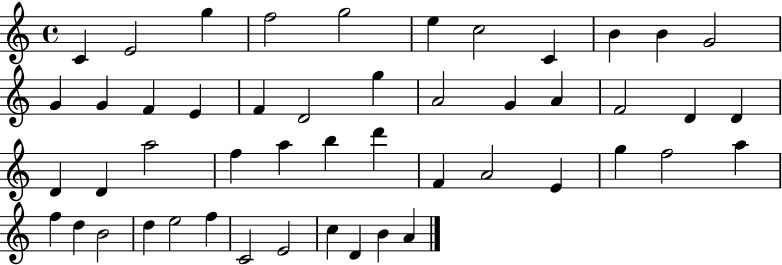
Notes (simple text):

C4/q E4/h G5/q F5/h G5/h E5/q C5/h C4/q B4/q B4/q G4/h G4/q G4/q F4/q E4/q F4/q D4/h G5/q A4/h G4/q A4/q F4/h D4/q D4/q D4/q D4/q A5/h F5/q A5/q B5/q D6/q F4/q A4/h E4/q G5/q F5/h A5/q F5/q D5/q B4/h D5/q E5/h F5/q C4/h E4/h C5/q D4/q B4/q A4/q